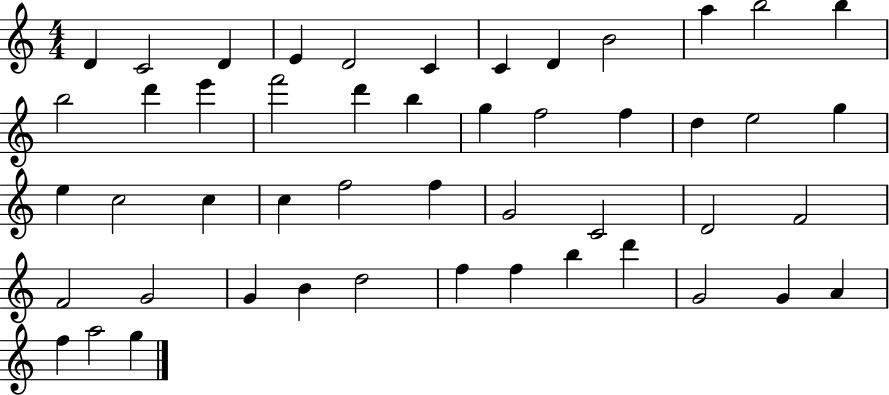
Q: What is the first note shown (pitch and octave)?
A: D4